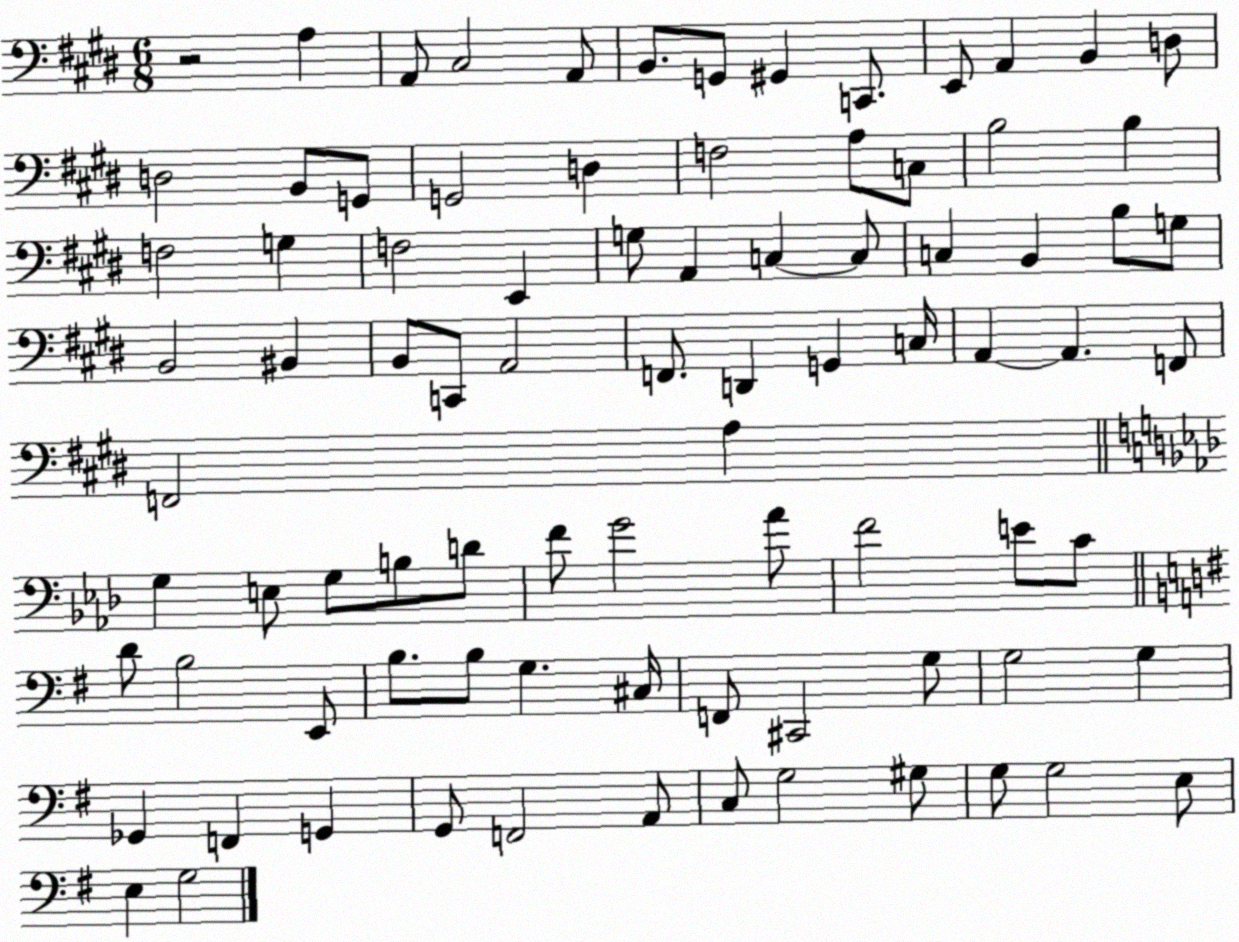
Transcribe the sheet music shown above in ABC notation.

X:1
T:
M:6/8
L:1/8
K:E clef=bass
z4 A,2 | A,, C,4 A,, | B,,3/2 =G,, ^G,,2 =C,,3/2 | E,, A,,2 B,,2 =D, |
=D,4 B,, =G,, | =G,,4 =D,2 | =F,4 A, =C, | B,4 B,2 |
=F,4 =G,2 | =F,4 E,,2 | =G, A,,2 =C,2- =C, | =C,2 B,,2 B, =G, |
B,,4 ^B,,2 | B,, =C,, A,,4 | =F,,3/2 =D,,2 =G,,2 =C,/2 | A,,2- A,,3 =F,, |
=F,,4 A,2 ||
K:Fm clef=bass
G,2 =E, G, =B, =D | F G4 A | F4 =E C ||
K:G clef=bass
D B,4 E,, | B,3/2 B, G,3 ^C,/2 | =F,, ^C,,4 G, | G,4 G,2 |
_G,,2 =F,,2 =G,,2 | G,, =F,,4 A,, | C, G,4 ^G, | G, G,4 E, |
E,2 G,4 |]